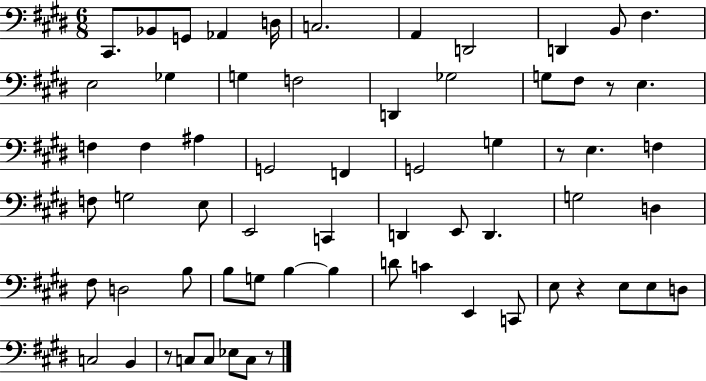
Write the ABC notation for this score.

X:1
T:
M:6/8
L:1/8
K:E clef=bass
C,,3/2 _B,, =G,, _A,,2 =D,/2 | =C,6 | A,,2 =D,,4 | =D,,2 B,, F,3 |
E,4 _G,2 | =G,2 =F,4 | =D,,2 _G,4 | =G, F, z E,3 |
=F,2 =F,2 ^A,2 | =G,,4 =F,,2 | =G,,4 =G,2 | z E,3 =F,2 |
=F, =G,4 E, | E,,4 =C,,2 | =D,,2 E,, =D,,3 | =G,4 =D,2 |
F, =D,4 B, | B, =G, B,2- B,2 | =D =C2 E,,2 =C,, | E, z2 E, E, =D, |
=C,4 B,,2 | z =C, =C, _E, =C, z |]